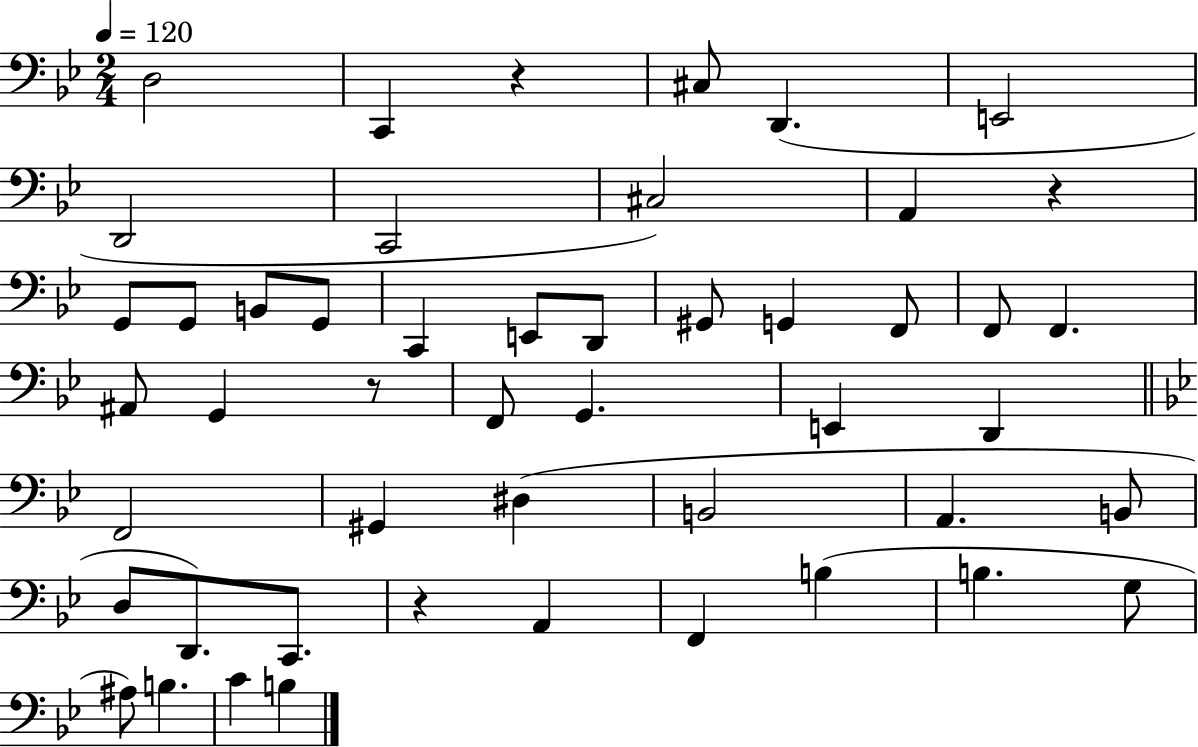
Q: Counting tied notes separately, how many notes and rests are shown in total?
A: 49